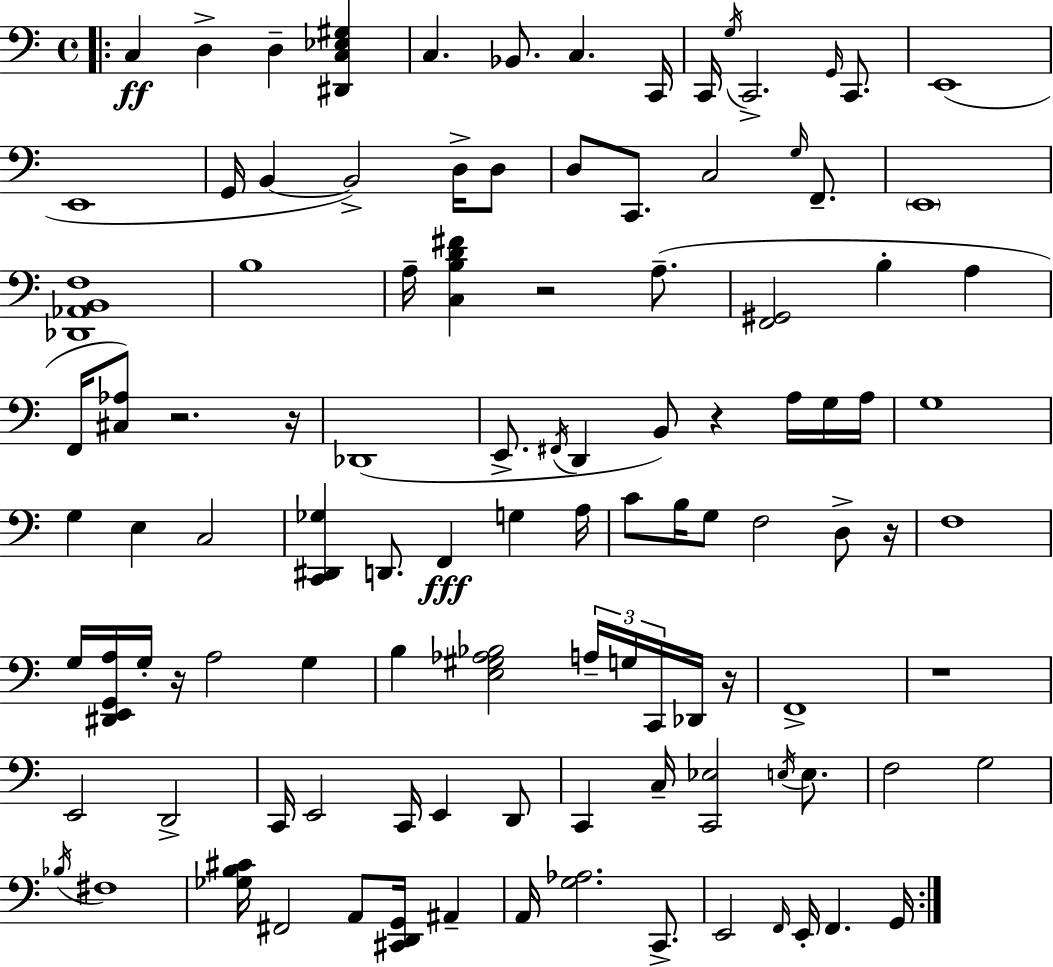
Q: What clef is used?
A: bass